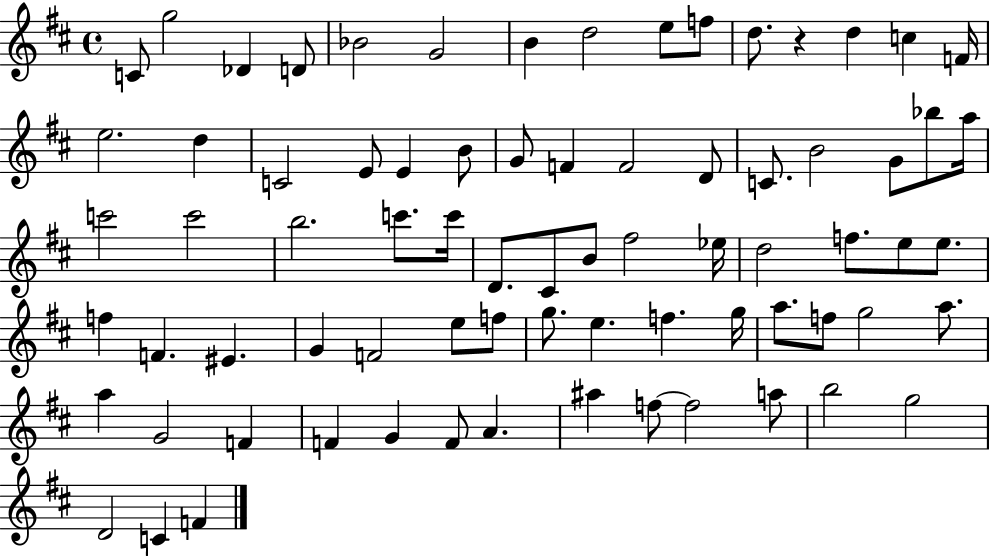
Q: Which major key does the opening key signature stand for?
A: D major